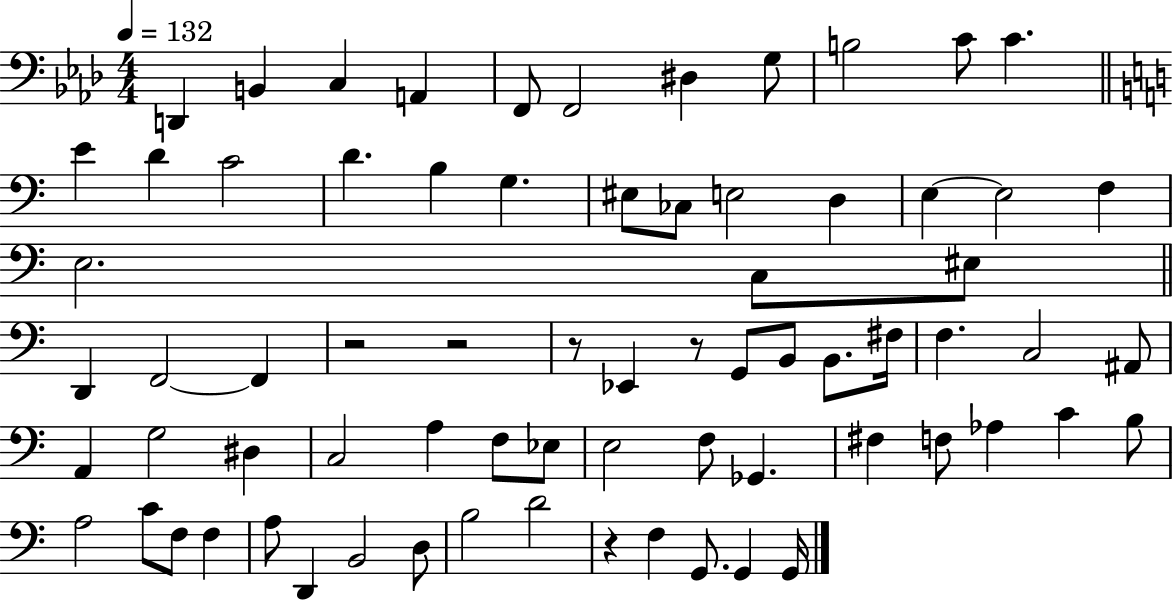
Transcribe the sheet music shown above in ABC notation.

X:1
T:
M:4/4
L:1/8
Q:1/4=132
K:Ab clef=bass
=D,,2 =B,,2 C,2 =A,,2 | F,, F,,4 ^D,2 G, | =B,4 C C3 ||
K:C clef=bass
E2 D2 C4 | D3 B,2 G,3 | ^E, _C, =E,4 D,2 | E,2- E,4 F,2 |
E,6 C, ^E, ||
K:Am clef=bass
D,,2 F,,4- F,,2 | z4 z4 | z _E,,2 z G,, B,, B,,3/2 ^F,/2 | F,3 C,4 ^A,, |
A,,2 G,4 ^D,2 | C,4 A,2 F, _E, | E,4 F, _G,,3 | ^F,2 =F, _A,2 C2 B, |
A,4 C F, F,2 | A, D,,2 B,,4 D, | B,4 D4 | z2 F,2 G,,3/2 G,,2 G,,/2 |]